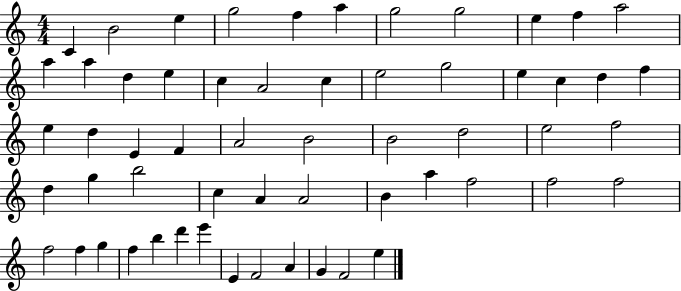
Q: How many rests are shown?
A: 0